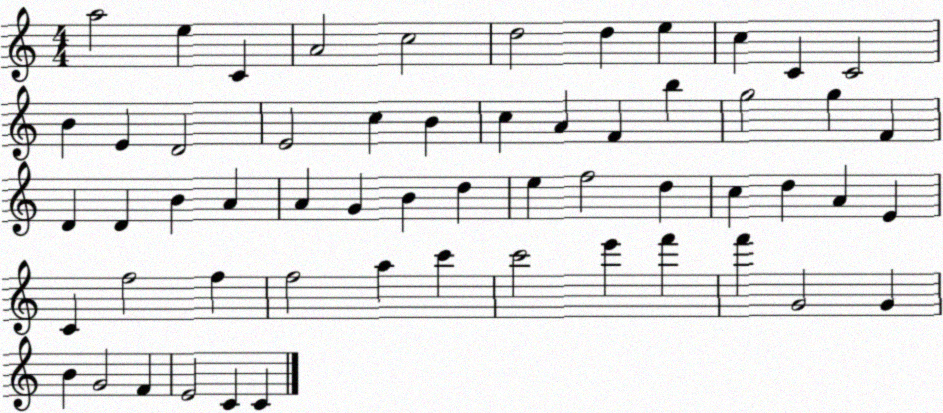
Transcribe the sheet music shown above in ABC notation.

X:1
T:
M:4/4
L:1/8
K:C
a4 e2 C2 | A4 c4 | d4 d2 e2 | c2 C2 C4 |
B2 E2 D4 | E4 c2 B2 | c2 A2 F2 b2 | g4 g2 F2 |
D2 D2 B2 A2 | A2 G2 B2 d2 | e2 f4 d2 | c2 d2 A2 E2 |
C2 f4 f2 | f4 a2 c'2 | c'4 e'2 f'2 | f'2 G4 G2 |
B2 G4 F2 | E4 C2 C2 |]